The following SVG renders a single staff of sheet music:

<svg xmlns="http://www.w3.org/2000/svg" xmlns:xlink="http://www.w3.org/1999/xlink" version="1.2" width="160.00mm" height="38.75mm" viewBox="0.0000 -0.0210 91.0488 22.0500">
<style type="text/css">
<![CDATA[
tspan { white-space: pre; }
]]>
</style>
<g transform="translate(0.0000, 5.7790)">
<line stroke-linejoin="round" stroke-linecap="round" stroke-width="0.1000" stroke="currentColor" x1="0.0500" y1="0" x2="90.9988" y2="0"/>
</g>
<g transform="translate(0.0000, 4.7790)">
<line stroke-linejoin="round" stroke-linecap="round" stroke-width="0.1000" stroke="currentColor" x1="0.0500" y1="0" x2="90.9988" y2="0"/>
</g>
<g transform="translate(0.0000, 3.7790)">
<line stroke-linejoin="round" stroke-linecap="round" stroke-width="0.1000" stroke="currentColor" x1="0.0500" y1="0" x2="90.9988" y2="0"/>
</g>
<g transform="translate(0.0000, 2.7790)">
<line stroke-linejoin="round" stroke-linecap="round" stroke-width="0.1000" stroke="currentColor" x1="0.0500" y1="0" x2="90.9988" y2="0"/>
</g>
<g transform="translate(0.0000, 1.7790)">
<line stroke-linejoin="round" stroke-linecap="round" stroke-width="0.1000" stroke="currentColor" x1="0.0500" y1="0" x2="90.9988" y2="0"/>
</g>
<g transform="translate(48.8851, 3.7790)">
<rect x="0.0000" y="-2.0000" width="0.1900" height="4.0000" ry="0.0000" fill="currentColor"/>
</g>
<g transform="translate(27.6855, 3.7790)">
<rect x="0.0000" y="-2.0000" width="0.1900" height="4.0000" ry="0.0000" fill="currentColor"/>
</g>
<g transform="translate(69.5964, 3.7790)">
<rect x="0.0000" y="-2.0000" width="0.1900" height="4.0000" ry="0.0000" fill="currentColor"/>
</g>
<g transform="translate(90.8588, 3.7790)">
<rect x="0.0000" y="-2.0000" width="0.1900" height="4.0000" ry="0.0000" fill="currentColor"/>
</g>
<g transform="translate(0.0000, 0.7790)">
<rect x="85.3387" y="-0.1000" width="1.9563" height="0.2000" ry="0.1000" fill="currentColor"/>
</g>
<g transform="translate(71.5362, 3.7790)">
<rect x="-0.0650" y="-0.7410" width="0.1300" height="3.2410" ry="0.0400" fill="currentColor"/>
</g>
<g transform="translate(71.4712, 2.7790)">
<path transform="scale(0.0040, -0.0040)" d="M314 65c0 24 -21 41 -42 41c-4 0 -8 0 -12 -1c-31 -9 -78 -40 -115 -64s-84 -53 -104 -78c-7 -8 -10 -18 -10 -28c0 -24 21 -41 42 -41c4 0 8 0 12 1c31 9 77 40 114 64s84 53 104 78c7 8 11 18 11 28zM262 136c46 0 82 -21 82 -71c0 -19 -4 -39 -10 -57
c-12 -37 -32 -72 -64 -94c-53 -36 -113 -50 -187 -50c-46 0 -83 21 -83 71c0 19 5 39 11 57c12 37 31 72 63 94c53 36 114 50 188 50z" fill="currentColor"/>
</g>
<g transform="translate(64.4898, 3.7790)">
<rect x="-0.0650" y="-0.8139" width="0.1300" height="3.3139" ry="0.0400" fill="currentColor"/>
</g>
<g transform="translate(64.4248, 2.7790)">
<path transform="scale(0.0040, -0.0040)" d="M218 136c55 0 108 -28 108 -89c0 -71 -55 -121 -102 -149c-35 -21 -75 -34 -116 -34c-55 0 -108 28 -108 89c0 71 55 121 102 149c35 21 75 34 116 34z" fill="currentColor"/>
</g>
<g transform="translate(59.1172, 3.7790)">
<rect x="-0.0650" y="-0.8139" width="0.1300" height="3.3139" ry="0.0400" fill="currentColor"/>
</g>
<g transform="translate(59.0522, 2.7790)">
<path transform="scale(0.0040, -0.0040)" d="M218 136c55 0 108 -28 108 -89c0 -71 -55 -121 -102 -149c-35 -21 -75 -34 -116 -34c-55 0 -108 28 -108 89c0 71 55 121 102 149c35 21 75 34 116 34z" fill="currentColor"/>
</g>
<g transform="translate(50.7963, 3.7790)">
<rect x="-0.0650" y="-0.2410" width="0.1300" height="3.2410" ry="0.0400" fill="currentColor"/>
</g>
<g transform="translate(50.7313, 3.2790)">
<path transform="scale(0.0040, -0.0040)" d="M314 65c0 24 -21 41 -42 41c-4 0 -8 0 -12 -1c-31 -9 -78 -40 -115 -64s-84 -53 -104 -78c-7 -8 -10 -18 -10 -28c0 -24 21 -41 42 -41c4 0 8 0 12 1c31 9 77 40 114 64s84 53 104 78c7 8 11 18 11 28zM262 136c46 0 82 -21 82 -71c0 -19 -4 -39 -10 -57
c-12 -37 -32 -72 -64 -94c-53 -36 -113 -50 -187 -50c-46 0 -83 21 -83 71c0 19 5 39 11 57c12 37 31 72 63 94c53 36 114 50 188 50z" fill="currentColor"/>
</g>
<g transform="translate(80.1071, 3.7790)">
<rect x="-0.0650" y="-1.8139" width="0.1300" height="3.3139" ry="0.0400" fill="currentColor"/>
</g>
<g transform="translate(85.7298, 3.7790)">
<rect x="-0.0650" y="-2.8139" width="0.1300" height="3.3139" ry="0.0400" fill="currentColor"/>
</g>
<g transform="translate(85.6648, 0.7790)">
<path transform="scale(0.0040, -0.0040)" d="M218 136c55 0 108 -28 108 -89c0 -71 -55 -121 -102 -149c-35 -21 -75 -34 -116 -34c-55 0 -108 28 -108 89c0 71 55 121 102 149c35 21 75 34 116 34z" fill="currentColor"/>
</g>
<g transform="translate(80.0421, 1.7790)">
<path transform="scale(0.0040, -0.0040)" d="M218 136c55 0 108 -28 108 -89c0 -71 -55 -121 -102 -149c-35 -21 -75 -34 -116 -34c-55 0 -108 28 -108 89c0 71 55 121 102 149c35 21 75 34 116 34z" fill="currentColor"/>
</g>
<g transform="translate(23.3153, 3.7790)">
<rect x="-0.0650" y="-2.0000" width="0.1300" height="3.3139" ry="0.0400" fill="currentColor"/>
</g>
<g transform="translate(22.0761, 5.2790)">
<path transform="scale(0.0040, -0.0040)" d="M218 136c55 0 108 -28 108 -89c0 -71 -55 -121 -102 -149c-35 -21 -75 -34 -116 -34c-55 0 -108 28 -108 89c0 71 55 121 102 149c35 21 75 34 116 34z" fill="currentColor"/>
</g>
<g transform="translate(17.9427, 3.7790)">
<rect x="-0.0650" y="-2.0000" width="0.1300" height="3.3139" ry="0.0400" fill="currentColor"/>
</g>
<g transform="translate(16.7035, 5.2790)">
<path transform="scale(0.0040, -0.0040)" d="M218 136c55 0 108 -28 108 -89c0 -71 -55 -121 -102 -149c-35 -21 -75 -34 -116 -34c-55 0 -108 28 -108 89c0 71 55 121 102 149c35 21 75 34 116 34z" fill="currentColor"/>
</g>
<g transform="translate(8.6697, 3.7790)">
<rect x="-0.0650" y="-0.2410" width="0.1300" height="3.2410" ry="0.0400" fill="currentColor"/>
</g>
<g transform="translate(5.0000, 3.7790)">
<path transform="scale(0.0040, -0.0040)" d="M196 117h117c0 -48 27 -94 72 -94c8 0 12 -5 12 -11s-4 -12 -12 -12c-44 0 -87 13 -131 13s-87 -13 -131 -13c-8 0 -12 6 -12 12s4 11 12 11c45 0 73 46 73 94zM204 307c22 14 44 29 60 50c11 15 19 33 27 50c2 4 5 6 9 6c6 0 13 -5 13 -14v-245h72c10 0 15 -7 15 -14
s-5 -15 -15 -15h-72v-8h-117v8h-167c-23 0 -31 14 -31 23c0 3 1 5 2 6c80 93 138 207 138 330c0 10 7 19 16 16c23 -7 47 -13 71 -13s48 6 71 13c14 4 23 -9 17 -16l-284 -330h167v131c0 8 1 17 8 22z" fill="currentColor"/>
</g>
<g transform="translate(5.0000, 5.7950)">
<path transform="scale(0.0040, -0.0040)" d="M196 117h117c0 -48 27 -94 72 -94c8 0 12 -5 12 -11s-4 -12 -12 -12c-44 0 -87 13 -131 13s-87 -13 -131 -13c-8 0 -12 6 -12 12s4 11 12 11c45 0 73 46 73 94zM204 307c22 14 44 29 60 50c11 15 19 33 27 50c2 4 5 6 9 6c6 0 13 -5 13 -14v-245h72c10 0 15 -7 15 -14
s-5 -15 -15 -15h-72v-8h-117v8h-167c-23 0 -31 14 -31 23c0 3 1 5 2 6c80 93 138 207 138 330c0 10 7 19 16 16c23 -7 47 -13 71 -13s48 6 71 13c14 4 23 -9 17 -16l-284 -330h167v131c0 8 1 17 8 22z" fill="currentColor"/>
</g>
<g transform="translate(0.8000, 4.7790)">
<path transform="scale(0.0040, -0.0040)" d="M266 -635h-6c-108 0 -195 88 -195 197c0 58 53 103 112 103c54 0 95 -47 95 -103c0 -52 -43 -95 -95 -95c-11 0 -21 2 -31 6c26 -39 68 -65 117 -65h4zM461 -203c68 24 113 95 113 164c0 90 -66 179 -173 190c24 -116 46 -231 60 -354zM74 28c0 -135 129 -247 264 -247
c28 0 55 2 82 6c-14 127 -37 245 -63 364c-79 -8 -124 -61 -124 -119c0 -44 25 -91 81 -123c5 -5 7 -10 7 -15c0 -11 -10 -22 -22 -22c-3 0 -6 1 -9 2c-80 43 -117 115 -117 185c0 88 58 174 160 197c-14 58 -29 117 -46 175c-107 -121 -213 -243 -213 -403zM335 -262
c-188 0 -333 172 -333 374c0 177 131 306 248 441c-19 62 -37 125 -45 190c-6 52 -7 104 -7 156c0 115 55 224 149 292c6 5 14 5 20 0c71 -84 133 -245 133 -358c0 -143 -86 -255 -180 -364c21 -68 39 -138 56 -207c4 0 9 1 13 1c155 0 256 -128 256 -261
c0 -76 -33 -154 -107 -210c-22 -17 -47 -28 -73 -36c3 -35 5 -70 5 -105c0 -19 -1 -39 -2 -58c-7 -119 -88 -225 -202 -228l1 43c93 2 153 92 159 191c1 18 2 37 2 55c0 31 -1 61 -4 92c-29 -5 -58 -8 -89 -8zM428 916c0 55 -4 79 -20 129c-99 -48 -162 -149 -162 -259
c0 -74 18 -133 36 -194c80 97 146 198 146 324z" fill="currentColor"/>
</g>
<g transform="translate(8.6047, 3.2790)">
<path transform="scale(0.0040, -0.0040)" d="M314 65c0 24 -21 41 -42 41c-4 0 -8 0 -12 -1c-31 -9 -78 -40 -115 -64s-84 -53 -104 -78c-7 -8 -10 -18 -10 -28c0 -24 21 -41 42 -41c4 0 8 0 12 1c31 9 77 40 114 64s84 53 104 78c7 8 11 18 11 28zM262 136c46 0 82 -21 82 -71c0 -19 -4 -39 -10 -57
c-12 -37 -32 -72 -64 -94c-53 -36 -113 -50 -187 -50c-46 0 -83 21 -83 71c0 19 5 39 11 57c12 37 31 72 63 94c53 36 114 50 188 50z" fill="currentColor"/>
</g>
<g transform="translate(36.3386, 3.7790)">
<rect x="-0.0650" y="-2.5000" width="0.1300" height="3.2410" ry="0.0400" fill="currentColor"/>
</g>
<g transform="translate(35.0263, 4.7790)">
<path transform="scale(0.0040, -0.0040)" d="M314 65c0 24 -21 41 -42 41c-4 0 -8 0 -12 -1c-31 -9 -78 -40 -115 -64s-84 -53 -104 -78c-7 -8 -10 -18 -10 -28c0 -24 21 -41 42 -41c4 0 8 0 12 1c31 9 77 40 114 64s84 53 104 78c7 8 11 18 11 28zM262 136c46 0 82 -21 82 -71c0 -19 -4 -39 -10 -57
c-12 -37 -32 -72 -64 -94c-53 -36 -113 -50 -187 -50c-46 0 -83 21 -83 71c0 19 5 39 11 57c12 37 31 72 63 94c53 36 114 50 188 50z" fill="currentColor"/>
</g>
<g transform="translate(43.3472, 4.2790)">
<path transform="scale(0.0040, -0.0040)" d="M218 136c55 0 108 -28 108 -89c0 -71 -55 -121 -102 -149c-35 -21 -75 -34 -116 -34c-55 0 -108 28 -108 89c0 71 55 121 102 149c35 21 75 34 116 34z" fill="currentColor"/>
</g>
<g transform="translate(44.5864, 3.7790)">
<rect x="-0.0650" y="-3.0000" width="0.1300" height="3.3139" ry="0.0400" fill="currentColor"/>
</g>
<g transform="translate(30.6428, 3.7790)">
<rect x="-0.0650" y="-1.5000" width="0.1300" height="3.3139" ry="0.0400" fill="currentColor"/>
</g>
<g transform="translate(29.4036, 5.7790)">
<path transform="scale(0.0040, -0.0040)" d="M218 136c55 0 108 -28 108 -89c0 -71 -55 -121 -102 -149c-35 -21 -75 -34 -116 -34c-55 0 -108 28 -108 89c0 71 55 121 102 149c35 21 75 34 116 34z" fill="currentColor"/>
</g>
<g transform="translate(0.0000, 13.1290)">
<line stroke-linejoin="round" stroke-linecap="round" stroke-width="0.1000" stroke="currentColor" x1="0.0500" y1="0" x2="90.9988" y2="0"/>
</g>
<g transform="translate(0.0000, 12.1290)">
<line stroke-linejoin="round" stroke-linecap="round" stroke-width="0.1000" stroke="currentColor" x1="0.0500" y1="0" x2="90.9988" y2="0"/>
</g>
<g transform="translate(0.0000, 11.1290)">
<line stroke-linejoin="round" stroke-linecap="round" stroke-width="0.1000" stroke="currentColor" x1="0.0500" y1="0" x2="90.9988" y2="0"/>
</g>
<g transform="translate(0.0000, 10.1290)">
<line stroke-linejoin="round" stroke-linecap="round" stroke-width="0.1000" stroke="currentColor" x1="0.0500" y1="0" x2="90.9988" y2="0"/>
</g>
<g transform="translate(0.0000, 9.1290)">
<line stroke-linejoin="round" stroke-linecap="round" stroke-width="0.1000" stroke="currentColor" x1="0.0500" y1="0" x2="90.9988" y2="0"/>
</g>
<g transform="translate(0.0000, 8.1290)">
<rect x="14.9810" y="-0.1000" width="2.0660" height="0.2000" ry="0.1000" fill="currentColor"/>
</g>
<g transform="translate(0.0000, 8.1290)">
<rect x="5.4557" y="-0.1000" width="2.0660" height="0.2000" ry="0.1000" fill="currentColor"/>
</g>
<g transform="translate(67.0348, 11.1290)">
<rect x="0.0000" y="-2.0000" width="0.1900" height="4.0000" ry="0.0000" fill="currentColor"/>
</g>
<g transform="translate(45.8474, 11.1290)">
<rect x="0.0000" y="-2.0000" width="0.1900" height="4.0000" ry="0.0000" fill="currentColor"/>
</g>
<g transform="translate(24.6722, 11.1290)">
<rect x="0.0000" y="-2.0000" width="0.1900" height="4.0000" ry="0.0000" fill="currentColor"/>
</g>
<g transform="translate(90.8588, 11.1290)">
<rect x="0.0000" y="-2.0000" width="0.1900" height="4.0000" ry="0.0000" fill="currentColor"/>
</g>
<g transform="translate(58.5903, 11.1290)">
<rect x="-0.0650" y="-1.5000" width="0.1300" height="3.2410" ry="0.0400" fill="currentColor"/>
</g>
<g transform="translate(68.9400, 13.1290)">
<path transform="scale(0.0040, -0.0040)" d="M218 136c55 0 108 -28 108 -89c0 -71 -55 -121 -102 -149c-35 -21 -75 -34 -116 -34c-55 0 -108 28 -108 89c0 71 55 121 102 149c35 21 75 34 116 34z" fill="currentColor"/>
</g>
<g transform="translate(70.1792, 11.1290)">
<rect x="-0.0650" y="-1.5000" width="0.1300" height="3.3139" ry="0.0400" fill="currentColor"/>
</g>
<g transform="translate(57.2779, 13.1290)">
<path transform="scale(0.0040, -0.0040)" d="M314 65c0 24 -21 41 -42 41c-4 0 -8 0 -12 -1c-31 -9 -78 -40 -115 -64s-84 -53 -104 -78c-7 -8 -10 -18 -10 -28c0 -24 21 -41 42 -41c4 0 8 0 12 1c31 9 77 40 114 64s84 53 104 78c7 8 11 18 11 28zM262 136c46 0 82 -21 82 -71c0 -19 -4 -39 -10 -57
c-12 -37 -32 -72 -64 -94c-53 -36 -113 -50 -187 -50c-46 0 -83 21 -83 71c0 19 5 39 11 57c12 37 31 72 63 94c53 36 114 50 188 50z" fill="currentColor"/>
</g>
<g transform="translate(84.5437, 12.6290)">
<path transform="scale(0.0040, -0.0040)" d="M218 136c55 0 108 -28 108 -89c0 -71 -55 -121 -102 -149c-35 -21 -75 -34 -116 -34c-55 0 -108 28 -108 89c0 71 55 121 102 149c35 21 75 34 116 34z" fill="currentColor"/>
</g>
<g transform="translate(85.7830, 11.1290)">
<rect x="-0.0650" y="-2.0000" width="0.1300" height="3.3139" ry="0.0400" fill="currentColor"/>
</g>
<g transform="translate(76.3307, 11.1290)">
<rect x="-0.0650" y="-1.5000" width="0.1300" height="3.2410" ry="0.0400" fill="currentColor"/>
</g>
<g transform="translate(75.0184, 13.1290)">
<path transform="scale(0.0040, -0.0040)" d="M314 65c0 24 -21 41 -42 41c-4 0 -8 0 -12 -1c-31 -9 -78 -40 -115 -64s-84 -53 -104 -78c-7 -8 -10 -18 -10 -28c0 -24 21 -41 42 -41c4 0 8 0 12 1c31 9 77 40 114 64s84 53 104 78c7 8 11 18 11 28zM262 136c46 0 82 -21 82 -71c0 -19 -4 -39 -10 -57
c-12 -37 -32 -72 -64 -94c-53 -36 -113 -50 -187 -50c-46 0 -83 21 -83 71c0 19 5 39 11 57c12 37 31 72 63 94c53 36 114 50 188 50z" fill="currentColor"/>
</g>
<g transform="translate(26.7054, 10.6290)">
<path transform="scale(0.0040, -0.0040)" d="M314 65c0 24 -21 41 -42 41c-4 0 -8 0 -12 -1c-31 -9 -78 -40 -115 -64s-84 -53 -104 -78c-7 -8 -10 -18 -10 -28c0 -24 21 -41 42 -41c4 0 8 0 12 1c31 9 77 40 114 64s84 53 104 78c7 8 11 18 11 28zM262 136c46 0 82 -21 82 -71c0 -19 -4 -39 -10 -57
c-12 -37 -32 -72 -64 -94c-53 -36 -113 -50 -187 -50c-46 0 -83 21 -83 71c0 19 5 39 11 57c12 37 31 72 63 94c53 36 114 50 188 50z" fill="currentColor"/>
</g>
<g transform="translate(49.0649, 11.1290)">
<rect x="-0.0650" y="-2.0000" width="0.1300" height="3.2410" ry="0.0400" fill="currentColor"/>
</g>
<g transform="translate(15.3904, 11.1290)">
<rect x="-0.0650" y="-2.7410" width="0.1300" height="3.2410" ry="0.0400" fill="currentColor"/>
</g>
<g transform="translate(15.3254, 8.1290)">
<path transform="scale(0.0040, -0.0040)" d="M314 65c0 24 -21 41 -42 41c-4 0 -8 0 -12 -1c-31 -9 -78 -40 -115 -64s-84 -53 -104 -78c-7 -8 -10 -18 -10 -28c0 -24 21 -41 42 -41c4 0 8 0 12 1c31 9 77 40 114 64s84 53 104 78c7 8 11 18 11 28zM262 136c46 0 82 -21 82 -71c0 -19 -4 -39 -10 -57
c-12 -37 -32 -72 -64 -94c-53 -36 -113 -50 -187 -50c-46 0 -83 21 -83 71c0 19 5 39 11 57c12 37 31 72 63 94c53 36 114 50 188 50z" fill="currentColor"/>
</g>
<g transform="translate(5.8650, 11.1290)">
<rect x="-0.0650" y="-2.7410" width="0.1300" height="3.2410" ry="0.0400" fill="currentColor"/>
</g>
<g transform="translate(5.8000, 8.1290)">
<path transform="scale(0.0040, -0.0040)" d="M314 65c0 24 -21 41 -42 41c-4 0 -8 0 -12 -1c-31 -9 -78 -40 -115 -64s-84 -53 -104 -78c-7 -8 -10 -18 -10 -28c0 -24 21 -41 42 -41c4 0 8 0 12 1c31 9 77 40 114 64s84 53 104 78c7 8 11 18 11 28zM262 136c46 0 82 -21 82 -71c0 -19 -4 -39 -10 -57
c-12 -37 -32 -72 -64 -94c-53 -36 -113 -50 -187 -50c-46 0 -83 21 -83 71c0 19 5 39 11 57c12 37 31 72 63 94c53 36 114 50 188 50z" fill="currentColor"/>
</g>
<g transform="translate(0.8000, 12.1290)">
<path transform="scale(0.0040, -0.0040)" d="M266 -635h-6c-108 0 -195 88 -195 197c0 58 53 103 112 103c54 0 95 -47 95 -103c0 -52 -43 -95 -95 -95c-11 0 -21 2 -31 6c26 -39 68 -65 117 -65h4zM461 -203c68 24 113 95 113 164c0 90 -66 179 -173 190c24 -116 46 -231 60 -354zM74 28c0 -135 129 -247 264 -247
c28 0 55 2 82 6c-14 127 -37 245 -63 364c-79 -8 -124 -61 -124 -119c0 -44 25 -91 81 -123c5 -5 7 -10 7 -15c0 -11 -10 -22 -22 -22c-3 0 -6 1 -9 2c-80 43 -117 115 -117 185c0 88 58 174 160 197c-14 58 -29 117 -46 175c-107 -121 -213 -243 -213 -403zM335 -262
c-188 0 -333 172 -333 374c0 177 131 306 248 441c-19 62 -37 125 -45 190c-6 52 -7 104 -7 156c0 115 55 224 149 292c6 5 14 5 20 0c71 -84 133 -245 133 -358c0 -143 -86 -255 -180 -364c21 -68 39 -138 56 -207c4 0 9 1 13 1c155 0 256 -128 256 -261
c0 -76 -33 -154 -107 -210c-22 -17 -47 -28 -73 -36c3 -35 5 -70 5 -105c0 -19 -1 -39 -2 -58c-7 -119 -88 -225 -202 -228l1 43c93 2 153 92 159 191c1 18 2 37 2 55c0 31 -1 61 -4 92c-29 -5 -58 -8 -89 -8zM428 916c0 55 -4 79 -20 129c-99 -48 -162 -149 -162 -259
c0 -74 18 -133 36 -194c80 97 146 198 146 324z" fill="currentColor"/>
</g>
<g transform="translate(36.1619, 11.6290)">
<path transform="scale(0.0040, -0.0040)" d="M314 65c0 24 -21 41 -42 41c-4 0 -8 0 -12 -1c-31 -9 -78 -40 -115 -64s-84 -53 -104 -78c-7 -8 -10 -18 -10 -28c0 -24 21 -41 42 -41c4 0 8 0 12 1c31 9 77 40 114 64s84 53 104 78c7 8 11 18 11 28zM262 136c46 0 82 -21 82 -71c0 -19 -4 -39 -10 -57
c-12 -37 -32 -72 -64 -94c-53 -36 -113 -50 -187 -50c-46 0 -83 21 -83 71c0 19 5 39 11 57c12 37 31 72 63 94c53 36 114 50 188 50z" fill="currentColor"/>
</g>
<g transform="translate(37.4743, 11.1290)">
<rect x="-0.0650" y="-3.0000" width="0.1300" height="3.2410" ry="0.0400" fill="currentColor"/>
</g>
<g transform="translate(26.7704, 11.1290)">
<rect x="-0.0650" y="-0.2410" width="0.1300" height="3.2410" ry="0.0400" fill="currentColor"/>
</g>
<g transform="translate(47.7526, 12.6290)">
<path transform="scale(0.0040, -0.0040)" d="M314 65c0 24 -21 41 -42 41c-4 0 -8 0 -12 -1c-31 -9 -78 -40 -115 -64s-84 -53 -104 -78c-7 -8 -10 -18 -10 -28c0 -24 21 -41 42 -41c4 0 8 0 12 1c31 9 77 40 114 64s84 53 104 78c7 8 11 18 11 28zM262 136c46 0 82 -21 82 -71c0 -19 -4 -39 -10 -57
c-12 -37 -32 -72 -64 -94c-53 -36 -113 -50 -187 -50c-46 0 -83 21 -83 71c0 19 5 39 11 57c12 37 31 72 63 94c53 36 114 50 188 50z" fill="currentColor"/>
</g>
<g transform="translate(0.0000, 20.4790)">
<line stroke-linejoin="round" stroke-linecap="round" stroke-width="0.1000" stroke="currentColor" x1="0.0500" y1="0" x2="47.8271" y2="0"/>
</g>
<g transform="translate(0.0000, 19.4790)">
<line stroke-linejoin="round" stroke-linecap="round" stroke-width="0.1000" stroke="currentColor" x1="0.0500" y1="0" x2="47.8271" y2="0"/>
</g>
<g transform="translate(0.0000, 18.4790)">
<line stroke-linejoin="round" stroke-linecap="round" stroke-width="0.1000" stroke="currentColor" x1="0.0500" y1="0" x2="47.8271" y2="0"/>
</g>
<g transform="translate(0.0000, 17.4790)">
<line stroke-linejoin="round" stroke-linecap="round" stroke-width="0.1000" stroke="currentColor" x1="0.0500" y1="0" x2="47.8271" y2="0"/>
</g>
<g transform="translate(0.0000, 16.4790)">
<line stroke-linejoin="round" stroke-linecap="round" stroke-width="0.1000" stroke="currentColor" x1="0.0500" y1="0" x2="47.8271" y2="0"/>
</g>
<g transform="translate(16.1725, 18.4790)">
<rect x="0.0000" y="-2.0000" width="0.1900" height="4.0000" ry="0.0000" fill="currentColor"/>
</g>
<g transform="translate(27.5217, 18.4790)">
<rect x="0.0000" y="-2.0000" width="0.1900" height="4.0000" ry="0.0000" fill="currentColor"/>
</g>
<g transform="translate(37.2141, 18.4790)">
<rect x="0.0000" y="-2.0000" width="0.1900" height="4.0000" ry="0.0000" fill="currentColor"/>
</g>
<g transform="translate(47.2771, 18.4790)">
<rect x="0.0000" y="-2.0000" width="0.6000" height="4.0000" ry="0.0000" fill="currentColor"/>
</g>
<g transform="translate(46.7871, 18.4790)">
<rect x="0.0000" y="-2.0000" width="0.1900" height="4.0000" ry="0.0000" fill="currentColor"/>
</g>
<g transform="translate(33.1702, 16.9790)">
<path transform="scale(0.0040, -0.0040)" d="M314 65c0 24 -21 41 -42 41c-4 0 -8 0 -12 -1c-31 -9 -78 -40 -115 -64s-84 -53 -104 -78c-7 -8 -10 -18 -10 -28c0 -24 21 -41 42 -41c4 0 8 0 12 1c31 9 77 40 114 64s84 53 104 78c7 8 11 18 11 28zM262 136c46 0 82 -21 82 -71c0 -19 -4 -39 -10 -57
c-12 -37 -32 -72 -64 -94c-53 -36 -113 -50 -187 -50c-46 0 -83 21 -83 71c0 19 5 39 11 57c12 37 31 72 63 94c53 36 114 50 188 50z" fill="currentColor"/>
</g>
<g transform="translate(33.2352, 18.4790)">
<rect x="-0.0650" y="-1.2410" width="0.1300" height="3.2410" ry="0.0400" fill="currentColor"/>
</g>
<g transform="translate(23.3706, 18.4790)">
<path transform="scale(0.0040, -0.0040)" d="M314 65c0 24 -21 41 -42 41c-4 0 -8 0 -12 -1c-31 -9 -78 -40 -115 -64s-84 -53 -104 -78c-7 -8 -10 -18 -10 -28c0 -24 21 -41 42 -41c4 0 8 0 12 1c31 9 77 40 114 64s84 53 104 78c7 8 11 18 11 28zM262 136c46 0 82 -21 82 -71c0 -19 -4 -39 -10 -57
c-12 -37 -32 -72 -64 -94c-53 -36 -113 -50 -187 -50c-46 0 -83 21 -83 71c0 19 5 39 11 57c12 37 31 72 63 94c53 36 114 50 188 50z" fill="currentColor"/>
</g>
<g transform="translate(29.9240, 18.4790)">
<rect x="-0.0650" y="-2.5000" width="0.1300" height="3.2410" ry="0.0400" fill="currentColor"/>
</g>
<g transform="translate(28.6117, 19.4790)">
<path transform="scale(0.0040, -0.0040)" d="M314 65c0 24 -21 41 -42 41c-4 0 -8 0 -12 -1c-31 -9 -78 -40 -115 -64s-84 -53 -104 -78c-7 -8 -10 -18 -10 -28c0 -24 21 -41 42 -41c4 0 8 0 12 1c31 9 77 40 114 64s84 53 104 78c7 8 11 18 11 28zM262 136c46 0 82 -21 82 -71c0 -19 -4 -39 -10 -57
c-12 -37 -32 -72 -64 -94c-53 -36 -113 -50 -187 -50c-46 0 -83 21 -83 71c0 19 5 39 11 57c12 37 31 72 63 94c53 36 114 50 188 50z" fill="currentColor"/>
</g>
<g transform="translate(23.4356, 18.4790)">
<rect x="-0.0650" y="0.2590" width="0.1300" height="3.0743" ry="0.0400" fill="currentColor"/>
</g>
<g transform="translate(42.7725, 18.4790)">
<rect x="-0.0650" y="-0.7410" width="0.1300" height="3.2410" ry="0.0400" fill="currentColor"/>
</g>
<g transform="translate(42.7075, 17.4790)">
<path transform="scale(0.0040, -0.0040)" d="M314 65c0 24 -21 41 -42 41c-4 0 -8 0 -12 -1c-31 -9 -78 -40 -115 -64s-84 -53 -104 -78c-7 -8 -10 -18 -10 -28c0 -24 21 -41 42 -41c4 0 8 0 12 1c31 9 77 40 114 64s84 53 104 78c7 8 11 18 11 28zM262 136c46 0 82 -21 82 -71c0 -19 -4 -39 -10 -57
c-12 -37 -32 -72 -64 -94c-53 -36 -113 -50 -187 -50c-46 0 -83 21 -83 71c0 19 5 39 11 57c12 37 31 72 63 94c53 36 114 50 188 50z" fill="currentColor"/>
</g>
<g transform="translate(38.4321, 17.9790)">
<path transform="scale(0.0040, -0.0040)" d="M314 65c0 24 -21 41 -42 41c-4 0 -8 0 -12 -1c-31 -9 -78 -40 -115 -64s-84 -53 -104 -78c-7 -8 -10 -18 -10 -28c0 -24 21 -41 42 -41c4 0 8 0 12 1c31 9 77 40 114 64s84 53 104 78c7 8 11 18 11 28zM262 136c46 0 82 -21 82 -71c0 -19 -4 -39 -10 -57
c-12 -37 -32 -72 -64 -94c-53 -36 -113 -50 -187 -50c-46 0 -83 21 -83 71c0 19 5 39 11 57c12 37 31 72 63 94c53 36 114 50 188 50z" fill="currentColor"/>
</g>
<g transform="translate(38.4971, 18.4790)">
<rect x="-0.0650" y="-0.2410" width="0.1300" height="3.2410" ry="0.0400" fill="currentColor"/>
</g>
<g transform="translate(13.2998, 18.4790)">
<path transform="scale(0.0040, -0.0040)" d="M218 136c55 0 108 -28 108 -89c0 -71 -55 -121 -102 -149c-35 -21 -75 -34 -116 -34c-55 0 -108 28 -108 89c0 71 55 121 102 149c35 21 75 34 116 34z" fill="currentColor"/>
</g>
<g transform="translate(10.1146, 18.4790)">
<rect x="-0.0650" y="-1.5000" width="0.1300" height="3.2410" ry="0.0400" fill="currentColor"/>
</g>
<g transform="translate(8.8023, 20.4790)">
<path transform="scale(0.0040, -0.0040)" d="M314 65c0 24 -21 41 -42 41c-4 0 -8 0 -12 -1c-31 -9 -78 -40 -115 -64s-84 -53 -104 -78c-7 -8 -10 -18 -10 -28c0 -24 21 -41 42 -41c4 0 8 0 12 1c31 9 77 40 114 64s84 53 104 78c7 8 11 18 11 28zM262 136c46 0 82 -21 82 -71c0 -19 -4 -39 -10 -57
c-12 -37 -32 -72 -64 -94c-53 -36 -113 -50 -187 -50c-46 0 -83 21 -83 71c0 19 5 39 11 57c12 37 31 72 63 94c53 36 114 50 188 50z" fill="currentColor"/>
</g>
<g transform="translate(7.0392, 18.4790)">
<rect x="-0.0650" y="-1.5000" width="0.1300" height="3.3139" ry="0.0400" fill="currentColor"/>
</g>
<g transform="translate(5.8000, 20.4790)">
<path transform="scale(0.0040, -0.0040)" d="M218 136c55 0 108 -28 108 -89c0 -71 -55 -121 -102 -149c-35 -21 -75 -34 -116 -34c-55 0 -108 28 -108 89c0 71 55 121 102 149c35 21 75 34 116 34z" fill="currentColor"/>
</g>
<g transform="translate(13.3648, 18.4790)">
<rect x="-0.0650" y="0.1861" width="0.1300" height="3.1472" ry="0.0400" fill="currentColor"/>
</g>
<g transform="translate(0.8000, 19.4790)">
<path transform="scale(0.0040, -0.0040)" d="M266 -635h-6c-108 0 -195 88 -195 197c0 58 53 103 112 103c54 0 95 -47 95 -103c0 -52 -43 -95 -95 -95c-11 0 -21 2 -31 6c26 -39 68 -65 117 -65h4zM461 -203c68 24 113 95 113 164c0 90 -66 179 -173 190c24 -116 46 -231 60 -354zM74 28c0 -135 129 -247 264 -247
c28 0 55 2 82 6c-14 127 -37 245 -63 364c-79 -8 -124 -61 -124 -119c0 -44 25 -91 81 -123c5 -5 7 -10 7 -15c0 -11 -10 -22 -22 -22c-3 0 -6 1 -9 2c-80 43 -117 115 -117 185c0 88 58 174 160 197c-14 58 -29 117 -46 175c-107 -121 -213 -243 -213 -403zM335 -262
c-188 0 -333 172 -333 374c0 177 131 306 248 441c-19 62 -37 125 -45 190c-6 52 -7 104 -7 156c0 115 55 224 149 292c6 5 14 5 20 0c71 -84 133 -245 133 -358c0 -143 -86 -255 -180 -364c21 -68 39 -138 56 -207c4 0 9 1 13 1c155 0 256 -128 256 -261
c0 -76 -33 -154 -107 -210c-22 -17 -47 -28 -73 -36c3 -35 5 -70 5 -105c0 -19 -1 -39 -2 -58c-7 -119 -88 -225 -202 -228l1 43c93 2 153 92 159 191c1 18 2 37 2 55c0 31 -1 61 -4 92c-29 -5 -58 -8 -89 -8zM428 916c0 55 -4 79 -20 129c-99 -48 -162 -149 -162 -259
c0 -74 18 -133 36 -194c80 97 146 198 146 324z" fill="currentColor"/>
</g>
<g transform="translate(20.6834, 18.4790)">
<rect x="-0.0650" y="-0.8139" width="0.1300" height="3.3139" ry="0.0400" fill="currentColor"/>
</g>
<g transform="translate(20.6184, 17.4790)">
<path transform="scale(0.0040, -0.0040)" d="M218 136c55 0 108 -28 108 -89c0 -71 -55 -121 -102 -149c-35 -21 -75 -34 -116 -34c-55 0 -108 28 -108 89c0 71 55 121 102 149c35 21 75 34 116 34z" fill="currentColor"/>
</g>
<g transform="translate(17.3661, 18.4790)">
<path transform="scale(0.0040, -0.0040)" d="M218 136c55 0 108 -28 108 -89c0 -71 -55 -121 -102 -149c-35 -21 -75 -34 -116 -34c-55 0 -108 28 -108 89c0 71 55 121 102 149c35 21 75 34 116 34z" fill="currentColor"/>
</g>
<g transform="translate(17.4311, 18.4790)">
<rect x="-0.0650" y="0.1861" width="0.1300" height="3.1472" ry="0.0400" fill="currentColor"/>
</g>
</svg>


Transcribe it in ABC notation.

X:1
T:
M:4/4
L:1/8
K:C
c4 F2 F2 | E2 G4 A2 | c4 d2 d2 | d4 f2 a2 |
a4 a4 | c4 A4 | F4 E4 | E2 E4 F2 |
E2 E4 B2 | B2 d2 B4 | G4 e4 | c4 d4 |]